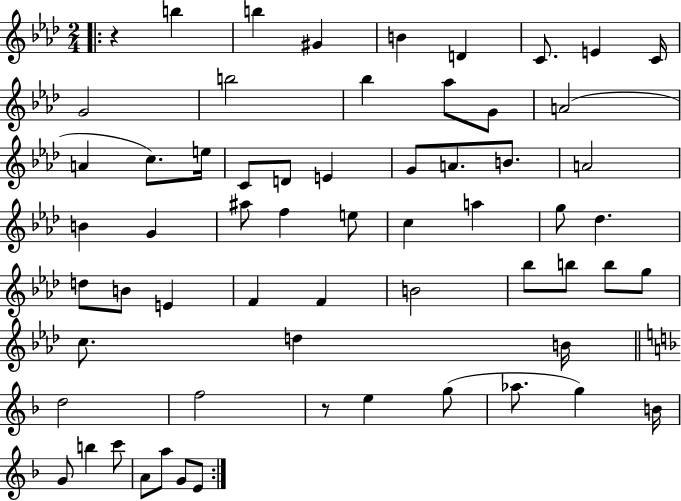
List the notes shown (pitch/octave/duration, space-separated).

R/q B5/q B5/q G#4/q B4/q D4/q C4/e. E4/q C4/s G4/h B5/h Bb5/q Ab5/e G4/e A4/h A4/q C5/e. E5/s C4/e D4/e E4/q G4/e A4/e. B4/e. A4/h B4/q G4/q A#5/e F5/q E5/e C5/q A5/q G5/e Db5/q. D5/e B4/e E4/q F4/q F4/q B4/h Bb5/e B5/e B5/e G5/e C5/e. D5/q B4/s D5/h F5/h R/e E5/q G5/e Ab5/e. G5/q B4/s G4/e B5/q C6/e A4/e A5/e G4/e E4/e